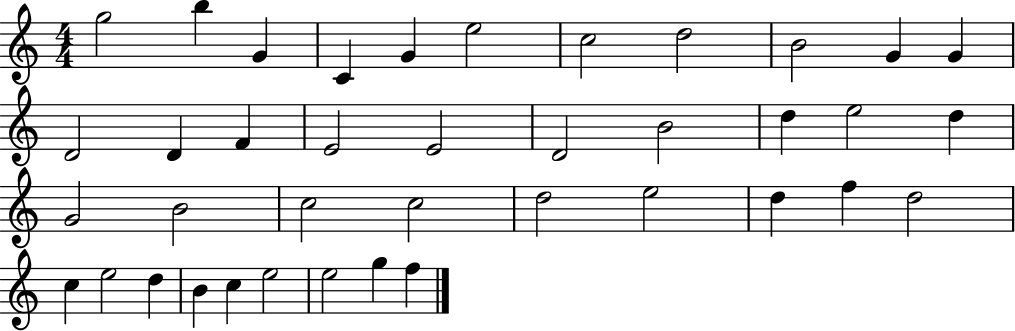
X:1
T:
M:4/4
L:1/8
K:C
g4 b2 G2 | C2 G2 e4 | c4 d4 | B4 G2 G2 |
D4 D2 F2 | E4 E4 | D4 B4 | d2 e4 d2 |
G4 B4 | c4 c4 | d4 e4 | d2 f2 d4 |
c2 e4 d2 | B2 c2 e4 | e4 g2 f2 |]